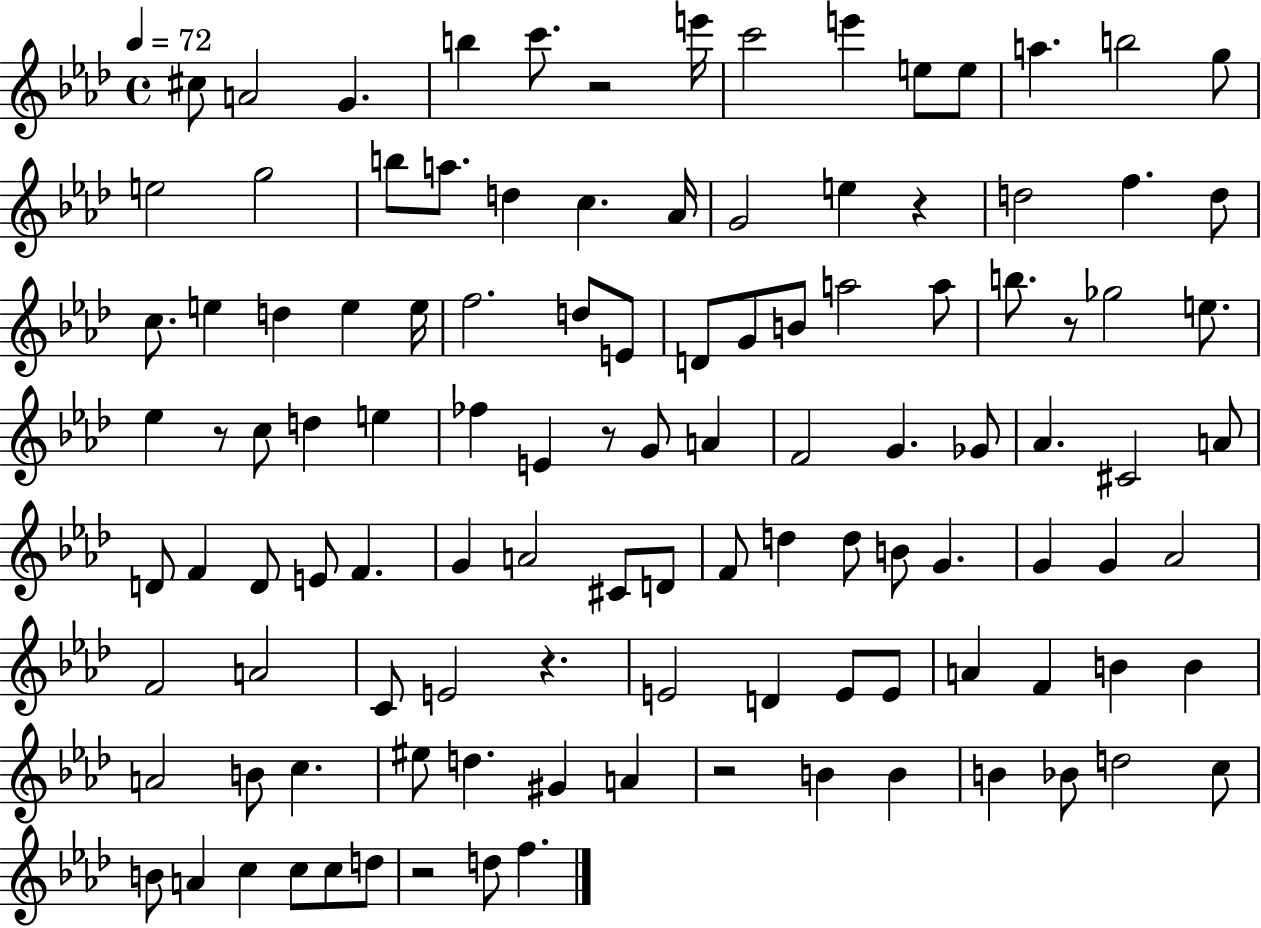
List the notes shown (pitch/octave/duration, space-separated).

C#5/e A4/h G4/q. B5/q C6/e. R/h E6/s C6/h E6/q E5/e E5/e A5/q. B5/h G5/e E5/h G5/h B5/e A5/e. D5/q C5/q. Ab4/s G4/h E5/q R/q D5/h F5/q. D5/e C5/e. E5/q D5/q E5/q E5/s F5/h. D5/e E4/e D4/e G4/e B4/e A5/h A5/e B5/e. R/e Gb5/h E5/e. Eb5/q R/e C5/e D5/q E5/q Fb5/q E4/q R/e G4/e A4/q F4/h G4/q. Gb4/e Ab4/q. C#4/h A4/e D4/e F4/q D4/e E4/e F4/q. G4/q A4/h C#4/e D4/e F4/e D5/q D5/e B4/e G4/q. G4/q G4/q Ab4/h F4/h A4/h C4/e E4/h R/q. E4/h D4/q E4/e E4/e A4/q F4/q B4/q B4/q A4/h B4/e C5/q. E#5/e D5/q. G#4/q A4/q R/h B4/q B4/q B4/q Bb4/e D5/h C5/e B4/e A4/q C5/q C5/e C5/e D5/e R/h D5/e F5/q.